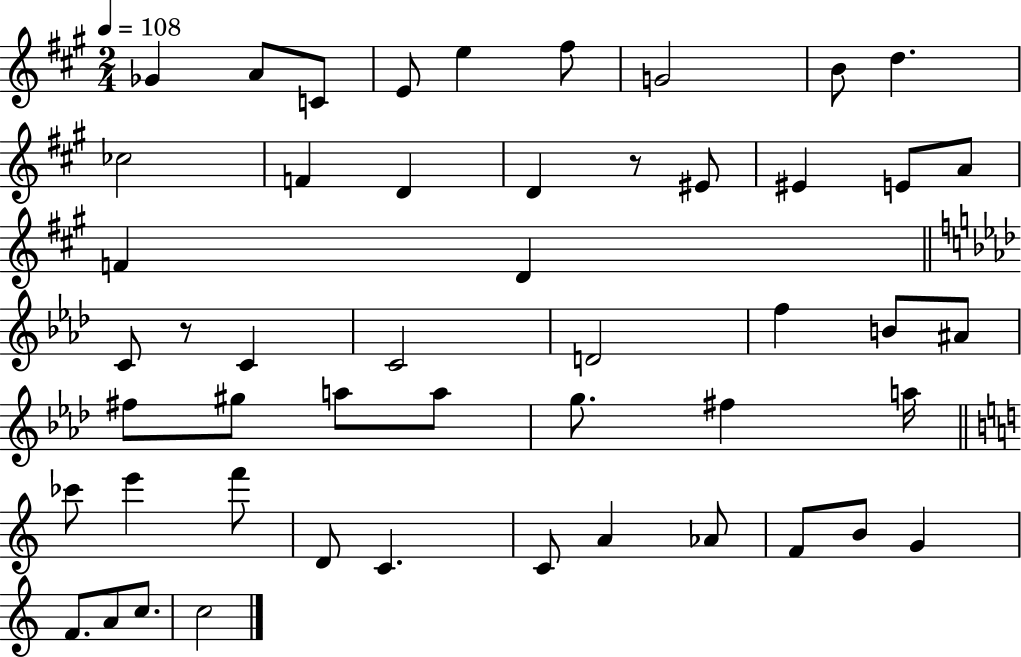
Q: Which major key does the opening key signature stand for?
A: A major